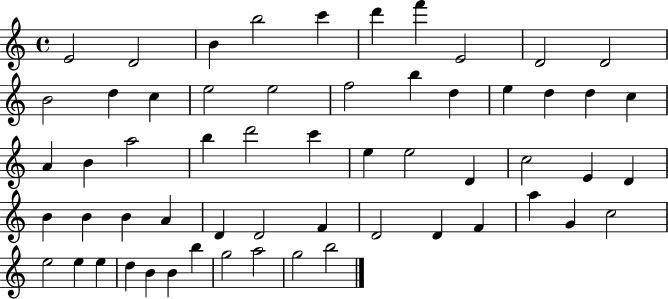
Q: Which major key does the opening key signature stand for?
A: C major